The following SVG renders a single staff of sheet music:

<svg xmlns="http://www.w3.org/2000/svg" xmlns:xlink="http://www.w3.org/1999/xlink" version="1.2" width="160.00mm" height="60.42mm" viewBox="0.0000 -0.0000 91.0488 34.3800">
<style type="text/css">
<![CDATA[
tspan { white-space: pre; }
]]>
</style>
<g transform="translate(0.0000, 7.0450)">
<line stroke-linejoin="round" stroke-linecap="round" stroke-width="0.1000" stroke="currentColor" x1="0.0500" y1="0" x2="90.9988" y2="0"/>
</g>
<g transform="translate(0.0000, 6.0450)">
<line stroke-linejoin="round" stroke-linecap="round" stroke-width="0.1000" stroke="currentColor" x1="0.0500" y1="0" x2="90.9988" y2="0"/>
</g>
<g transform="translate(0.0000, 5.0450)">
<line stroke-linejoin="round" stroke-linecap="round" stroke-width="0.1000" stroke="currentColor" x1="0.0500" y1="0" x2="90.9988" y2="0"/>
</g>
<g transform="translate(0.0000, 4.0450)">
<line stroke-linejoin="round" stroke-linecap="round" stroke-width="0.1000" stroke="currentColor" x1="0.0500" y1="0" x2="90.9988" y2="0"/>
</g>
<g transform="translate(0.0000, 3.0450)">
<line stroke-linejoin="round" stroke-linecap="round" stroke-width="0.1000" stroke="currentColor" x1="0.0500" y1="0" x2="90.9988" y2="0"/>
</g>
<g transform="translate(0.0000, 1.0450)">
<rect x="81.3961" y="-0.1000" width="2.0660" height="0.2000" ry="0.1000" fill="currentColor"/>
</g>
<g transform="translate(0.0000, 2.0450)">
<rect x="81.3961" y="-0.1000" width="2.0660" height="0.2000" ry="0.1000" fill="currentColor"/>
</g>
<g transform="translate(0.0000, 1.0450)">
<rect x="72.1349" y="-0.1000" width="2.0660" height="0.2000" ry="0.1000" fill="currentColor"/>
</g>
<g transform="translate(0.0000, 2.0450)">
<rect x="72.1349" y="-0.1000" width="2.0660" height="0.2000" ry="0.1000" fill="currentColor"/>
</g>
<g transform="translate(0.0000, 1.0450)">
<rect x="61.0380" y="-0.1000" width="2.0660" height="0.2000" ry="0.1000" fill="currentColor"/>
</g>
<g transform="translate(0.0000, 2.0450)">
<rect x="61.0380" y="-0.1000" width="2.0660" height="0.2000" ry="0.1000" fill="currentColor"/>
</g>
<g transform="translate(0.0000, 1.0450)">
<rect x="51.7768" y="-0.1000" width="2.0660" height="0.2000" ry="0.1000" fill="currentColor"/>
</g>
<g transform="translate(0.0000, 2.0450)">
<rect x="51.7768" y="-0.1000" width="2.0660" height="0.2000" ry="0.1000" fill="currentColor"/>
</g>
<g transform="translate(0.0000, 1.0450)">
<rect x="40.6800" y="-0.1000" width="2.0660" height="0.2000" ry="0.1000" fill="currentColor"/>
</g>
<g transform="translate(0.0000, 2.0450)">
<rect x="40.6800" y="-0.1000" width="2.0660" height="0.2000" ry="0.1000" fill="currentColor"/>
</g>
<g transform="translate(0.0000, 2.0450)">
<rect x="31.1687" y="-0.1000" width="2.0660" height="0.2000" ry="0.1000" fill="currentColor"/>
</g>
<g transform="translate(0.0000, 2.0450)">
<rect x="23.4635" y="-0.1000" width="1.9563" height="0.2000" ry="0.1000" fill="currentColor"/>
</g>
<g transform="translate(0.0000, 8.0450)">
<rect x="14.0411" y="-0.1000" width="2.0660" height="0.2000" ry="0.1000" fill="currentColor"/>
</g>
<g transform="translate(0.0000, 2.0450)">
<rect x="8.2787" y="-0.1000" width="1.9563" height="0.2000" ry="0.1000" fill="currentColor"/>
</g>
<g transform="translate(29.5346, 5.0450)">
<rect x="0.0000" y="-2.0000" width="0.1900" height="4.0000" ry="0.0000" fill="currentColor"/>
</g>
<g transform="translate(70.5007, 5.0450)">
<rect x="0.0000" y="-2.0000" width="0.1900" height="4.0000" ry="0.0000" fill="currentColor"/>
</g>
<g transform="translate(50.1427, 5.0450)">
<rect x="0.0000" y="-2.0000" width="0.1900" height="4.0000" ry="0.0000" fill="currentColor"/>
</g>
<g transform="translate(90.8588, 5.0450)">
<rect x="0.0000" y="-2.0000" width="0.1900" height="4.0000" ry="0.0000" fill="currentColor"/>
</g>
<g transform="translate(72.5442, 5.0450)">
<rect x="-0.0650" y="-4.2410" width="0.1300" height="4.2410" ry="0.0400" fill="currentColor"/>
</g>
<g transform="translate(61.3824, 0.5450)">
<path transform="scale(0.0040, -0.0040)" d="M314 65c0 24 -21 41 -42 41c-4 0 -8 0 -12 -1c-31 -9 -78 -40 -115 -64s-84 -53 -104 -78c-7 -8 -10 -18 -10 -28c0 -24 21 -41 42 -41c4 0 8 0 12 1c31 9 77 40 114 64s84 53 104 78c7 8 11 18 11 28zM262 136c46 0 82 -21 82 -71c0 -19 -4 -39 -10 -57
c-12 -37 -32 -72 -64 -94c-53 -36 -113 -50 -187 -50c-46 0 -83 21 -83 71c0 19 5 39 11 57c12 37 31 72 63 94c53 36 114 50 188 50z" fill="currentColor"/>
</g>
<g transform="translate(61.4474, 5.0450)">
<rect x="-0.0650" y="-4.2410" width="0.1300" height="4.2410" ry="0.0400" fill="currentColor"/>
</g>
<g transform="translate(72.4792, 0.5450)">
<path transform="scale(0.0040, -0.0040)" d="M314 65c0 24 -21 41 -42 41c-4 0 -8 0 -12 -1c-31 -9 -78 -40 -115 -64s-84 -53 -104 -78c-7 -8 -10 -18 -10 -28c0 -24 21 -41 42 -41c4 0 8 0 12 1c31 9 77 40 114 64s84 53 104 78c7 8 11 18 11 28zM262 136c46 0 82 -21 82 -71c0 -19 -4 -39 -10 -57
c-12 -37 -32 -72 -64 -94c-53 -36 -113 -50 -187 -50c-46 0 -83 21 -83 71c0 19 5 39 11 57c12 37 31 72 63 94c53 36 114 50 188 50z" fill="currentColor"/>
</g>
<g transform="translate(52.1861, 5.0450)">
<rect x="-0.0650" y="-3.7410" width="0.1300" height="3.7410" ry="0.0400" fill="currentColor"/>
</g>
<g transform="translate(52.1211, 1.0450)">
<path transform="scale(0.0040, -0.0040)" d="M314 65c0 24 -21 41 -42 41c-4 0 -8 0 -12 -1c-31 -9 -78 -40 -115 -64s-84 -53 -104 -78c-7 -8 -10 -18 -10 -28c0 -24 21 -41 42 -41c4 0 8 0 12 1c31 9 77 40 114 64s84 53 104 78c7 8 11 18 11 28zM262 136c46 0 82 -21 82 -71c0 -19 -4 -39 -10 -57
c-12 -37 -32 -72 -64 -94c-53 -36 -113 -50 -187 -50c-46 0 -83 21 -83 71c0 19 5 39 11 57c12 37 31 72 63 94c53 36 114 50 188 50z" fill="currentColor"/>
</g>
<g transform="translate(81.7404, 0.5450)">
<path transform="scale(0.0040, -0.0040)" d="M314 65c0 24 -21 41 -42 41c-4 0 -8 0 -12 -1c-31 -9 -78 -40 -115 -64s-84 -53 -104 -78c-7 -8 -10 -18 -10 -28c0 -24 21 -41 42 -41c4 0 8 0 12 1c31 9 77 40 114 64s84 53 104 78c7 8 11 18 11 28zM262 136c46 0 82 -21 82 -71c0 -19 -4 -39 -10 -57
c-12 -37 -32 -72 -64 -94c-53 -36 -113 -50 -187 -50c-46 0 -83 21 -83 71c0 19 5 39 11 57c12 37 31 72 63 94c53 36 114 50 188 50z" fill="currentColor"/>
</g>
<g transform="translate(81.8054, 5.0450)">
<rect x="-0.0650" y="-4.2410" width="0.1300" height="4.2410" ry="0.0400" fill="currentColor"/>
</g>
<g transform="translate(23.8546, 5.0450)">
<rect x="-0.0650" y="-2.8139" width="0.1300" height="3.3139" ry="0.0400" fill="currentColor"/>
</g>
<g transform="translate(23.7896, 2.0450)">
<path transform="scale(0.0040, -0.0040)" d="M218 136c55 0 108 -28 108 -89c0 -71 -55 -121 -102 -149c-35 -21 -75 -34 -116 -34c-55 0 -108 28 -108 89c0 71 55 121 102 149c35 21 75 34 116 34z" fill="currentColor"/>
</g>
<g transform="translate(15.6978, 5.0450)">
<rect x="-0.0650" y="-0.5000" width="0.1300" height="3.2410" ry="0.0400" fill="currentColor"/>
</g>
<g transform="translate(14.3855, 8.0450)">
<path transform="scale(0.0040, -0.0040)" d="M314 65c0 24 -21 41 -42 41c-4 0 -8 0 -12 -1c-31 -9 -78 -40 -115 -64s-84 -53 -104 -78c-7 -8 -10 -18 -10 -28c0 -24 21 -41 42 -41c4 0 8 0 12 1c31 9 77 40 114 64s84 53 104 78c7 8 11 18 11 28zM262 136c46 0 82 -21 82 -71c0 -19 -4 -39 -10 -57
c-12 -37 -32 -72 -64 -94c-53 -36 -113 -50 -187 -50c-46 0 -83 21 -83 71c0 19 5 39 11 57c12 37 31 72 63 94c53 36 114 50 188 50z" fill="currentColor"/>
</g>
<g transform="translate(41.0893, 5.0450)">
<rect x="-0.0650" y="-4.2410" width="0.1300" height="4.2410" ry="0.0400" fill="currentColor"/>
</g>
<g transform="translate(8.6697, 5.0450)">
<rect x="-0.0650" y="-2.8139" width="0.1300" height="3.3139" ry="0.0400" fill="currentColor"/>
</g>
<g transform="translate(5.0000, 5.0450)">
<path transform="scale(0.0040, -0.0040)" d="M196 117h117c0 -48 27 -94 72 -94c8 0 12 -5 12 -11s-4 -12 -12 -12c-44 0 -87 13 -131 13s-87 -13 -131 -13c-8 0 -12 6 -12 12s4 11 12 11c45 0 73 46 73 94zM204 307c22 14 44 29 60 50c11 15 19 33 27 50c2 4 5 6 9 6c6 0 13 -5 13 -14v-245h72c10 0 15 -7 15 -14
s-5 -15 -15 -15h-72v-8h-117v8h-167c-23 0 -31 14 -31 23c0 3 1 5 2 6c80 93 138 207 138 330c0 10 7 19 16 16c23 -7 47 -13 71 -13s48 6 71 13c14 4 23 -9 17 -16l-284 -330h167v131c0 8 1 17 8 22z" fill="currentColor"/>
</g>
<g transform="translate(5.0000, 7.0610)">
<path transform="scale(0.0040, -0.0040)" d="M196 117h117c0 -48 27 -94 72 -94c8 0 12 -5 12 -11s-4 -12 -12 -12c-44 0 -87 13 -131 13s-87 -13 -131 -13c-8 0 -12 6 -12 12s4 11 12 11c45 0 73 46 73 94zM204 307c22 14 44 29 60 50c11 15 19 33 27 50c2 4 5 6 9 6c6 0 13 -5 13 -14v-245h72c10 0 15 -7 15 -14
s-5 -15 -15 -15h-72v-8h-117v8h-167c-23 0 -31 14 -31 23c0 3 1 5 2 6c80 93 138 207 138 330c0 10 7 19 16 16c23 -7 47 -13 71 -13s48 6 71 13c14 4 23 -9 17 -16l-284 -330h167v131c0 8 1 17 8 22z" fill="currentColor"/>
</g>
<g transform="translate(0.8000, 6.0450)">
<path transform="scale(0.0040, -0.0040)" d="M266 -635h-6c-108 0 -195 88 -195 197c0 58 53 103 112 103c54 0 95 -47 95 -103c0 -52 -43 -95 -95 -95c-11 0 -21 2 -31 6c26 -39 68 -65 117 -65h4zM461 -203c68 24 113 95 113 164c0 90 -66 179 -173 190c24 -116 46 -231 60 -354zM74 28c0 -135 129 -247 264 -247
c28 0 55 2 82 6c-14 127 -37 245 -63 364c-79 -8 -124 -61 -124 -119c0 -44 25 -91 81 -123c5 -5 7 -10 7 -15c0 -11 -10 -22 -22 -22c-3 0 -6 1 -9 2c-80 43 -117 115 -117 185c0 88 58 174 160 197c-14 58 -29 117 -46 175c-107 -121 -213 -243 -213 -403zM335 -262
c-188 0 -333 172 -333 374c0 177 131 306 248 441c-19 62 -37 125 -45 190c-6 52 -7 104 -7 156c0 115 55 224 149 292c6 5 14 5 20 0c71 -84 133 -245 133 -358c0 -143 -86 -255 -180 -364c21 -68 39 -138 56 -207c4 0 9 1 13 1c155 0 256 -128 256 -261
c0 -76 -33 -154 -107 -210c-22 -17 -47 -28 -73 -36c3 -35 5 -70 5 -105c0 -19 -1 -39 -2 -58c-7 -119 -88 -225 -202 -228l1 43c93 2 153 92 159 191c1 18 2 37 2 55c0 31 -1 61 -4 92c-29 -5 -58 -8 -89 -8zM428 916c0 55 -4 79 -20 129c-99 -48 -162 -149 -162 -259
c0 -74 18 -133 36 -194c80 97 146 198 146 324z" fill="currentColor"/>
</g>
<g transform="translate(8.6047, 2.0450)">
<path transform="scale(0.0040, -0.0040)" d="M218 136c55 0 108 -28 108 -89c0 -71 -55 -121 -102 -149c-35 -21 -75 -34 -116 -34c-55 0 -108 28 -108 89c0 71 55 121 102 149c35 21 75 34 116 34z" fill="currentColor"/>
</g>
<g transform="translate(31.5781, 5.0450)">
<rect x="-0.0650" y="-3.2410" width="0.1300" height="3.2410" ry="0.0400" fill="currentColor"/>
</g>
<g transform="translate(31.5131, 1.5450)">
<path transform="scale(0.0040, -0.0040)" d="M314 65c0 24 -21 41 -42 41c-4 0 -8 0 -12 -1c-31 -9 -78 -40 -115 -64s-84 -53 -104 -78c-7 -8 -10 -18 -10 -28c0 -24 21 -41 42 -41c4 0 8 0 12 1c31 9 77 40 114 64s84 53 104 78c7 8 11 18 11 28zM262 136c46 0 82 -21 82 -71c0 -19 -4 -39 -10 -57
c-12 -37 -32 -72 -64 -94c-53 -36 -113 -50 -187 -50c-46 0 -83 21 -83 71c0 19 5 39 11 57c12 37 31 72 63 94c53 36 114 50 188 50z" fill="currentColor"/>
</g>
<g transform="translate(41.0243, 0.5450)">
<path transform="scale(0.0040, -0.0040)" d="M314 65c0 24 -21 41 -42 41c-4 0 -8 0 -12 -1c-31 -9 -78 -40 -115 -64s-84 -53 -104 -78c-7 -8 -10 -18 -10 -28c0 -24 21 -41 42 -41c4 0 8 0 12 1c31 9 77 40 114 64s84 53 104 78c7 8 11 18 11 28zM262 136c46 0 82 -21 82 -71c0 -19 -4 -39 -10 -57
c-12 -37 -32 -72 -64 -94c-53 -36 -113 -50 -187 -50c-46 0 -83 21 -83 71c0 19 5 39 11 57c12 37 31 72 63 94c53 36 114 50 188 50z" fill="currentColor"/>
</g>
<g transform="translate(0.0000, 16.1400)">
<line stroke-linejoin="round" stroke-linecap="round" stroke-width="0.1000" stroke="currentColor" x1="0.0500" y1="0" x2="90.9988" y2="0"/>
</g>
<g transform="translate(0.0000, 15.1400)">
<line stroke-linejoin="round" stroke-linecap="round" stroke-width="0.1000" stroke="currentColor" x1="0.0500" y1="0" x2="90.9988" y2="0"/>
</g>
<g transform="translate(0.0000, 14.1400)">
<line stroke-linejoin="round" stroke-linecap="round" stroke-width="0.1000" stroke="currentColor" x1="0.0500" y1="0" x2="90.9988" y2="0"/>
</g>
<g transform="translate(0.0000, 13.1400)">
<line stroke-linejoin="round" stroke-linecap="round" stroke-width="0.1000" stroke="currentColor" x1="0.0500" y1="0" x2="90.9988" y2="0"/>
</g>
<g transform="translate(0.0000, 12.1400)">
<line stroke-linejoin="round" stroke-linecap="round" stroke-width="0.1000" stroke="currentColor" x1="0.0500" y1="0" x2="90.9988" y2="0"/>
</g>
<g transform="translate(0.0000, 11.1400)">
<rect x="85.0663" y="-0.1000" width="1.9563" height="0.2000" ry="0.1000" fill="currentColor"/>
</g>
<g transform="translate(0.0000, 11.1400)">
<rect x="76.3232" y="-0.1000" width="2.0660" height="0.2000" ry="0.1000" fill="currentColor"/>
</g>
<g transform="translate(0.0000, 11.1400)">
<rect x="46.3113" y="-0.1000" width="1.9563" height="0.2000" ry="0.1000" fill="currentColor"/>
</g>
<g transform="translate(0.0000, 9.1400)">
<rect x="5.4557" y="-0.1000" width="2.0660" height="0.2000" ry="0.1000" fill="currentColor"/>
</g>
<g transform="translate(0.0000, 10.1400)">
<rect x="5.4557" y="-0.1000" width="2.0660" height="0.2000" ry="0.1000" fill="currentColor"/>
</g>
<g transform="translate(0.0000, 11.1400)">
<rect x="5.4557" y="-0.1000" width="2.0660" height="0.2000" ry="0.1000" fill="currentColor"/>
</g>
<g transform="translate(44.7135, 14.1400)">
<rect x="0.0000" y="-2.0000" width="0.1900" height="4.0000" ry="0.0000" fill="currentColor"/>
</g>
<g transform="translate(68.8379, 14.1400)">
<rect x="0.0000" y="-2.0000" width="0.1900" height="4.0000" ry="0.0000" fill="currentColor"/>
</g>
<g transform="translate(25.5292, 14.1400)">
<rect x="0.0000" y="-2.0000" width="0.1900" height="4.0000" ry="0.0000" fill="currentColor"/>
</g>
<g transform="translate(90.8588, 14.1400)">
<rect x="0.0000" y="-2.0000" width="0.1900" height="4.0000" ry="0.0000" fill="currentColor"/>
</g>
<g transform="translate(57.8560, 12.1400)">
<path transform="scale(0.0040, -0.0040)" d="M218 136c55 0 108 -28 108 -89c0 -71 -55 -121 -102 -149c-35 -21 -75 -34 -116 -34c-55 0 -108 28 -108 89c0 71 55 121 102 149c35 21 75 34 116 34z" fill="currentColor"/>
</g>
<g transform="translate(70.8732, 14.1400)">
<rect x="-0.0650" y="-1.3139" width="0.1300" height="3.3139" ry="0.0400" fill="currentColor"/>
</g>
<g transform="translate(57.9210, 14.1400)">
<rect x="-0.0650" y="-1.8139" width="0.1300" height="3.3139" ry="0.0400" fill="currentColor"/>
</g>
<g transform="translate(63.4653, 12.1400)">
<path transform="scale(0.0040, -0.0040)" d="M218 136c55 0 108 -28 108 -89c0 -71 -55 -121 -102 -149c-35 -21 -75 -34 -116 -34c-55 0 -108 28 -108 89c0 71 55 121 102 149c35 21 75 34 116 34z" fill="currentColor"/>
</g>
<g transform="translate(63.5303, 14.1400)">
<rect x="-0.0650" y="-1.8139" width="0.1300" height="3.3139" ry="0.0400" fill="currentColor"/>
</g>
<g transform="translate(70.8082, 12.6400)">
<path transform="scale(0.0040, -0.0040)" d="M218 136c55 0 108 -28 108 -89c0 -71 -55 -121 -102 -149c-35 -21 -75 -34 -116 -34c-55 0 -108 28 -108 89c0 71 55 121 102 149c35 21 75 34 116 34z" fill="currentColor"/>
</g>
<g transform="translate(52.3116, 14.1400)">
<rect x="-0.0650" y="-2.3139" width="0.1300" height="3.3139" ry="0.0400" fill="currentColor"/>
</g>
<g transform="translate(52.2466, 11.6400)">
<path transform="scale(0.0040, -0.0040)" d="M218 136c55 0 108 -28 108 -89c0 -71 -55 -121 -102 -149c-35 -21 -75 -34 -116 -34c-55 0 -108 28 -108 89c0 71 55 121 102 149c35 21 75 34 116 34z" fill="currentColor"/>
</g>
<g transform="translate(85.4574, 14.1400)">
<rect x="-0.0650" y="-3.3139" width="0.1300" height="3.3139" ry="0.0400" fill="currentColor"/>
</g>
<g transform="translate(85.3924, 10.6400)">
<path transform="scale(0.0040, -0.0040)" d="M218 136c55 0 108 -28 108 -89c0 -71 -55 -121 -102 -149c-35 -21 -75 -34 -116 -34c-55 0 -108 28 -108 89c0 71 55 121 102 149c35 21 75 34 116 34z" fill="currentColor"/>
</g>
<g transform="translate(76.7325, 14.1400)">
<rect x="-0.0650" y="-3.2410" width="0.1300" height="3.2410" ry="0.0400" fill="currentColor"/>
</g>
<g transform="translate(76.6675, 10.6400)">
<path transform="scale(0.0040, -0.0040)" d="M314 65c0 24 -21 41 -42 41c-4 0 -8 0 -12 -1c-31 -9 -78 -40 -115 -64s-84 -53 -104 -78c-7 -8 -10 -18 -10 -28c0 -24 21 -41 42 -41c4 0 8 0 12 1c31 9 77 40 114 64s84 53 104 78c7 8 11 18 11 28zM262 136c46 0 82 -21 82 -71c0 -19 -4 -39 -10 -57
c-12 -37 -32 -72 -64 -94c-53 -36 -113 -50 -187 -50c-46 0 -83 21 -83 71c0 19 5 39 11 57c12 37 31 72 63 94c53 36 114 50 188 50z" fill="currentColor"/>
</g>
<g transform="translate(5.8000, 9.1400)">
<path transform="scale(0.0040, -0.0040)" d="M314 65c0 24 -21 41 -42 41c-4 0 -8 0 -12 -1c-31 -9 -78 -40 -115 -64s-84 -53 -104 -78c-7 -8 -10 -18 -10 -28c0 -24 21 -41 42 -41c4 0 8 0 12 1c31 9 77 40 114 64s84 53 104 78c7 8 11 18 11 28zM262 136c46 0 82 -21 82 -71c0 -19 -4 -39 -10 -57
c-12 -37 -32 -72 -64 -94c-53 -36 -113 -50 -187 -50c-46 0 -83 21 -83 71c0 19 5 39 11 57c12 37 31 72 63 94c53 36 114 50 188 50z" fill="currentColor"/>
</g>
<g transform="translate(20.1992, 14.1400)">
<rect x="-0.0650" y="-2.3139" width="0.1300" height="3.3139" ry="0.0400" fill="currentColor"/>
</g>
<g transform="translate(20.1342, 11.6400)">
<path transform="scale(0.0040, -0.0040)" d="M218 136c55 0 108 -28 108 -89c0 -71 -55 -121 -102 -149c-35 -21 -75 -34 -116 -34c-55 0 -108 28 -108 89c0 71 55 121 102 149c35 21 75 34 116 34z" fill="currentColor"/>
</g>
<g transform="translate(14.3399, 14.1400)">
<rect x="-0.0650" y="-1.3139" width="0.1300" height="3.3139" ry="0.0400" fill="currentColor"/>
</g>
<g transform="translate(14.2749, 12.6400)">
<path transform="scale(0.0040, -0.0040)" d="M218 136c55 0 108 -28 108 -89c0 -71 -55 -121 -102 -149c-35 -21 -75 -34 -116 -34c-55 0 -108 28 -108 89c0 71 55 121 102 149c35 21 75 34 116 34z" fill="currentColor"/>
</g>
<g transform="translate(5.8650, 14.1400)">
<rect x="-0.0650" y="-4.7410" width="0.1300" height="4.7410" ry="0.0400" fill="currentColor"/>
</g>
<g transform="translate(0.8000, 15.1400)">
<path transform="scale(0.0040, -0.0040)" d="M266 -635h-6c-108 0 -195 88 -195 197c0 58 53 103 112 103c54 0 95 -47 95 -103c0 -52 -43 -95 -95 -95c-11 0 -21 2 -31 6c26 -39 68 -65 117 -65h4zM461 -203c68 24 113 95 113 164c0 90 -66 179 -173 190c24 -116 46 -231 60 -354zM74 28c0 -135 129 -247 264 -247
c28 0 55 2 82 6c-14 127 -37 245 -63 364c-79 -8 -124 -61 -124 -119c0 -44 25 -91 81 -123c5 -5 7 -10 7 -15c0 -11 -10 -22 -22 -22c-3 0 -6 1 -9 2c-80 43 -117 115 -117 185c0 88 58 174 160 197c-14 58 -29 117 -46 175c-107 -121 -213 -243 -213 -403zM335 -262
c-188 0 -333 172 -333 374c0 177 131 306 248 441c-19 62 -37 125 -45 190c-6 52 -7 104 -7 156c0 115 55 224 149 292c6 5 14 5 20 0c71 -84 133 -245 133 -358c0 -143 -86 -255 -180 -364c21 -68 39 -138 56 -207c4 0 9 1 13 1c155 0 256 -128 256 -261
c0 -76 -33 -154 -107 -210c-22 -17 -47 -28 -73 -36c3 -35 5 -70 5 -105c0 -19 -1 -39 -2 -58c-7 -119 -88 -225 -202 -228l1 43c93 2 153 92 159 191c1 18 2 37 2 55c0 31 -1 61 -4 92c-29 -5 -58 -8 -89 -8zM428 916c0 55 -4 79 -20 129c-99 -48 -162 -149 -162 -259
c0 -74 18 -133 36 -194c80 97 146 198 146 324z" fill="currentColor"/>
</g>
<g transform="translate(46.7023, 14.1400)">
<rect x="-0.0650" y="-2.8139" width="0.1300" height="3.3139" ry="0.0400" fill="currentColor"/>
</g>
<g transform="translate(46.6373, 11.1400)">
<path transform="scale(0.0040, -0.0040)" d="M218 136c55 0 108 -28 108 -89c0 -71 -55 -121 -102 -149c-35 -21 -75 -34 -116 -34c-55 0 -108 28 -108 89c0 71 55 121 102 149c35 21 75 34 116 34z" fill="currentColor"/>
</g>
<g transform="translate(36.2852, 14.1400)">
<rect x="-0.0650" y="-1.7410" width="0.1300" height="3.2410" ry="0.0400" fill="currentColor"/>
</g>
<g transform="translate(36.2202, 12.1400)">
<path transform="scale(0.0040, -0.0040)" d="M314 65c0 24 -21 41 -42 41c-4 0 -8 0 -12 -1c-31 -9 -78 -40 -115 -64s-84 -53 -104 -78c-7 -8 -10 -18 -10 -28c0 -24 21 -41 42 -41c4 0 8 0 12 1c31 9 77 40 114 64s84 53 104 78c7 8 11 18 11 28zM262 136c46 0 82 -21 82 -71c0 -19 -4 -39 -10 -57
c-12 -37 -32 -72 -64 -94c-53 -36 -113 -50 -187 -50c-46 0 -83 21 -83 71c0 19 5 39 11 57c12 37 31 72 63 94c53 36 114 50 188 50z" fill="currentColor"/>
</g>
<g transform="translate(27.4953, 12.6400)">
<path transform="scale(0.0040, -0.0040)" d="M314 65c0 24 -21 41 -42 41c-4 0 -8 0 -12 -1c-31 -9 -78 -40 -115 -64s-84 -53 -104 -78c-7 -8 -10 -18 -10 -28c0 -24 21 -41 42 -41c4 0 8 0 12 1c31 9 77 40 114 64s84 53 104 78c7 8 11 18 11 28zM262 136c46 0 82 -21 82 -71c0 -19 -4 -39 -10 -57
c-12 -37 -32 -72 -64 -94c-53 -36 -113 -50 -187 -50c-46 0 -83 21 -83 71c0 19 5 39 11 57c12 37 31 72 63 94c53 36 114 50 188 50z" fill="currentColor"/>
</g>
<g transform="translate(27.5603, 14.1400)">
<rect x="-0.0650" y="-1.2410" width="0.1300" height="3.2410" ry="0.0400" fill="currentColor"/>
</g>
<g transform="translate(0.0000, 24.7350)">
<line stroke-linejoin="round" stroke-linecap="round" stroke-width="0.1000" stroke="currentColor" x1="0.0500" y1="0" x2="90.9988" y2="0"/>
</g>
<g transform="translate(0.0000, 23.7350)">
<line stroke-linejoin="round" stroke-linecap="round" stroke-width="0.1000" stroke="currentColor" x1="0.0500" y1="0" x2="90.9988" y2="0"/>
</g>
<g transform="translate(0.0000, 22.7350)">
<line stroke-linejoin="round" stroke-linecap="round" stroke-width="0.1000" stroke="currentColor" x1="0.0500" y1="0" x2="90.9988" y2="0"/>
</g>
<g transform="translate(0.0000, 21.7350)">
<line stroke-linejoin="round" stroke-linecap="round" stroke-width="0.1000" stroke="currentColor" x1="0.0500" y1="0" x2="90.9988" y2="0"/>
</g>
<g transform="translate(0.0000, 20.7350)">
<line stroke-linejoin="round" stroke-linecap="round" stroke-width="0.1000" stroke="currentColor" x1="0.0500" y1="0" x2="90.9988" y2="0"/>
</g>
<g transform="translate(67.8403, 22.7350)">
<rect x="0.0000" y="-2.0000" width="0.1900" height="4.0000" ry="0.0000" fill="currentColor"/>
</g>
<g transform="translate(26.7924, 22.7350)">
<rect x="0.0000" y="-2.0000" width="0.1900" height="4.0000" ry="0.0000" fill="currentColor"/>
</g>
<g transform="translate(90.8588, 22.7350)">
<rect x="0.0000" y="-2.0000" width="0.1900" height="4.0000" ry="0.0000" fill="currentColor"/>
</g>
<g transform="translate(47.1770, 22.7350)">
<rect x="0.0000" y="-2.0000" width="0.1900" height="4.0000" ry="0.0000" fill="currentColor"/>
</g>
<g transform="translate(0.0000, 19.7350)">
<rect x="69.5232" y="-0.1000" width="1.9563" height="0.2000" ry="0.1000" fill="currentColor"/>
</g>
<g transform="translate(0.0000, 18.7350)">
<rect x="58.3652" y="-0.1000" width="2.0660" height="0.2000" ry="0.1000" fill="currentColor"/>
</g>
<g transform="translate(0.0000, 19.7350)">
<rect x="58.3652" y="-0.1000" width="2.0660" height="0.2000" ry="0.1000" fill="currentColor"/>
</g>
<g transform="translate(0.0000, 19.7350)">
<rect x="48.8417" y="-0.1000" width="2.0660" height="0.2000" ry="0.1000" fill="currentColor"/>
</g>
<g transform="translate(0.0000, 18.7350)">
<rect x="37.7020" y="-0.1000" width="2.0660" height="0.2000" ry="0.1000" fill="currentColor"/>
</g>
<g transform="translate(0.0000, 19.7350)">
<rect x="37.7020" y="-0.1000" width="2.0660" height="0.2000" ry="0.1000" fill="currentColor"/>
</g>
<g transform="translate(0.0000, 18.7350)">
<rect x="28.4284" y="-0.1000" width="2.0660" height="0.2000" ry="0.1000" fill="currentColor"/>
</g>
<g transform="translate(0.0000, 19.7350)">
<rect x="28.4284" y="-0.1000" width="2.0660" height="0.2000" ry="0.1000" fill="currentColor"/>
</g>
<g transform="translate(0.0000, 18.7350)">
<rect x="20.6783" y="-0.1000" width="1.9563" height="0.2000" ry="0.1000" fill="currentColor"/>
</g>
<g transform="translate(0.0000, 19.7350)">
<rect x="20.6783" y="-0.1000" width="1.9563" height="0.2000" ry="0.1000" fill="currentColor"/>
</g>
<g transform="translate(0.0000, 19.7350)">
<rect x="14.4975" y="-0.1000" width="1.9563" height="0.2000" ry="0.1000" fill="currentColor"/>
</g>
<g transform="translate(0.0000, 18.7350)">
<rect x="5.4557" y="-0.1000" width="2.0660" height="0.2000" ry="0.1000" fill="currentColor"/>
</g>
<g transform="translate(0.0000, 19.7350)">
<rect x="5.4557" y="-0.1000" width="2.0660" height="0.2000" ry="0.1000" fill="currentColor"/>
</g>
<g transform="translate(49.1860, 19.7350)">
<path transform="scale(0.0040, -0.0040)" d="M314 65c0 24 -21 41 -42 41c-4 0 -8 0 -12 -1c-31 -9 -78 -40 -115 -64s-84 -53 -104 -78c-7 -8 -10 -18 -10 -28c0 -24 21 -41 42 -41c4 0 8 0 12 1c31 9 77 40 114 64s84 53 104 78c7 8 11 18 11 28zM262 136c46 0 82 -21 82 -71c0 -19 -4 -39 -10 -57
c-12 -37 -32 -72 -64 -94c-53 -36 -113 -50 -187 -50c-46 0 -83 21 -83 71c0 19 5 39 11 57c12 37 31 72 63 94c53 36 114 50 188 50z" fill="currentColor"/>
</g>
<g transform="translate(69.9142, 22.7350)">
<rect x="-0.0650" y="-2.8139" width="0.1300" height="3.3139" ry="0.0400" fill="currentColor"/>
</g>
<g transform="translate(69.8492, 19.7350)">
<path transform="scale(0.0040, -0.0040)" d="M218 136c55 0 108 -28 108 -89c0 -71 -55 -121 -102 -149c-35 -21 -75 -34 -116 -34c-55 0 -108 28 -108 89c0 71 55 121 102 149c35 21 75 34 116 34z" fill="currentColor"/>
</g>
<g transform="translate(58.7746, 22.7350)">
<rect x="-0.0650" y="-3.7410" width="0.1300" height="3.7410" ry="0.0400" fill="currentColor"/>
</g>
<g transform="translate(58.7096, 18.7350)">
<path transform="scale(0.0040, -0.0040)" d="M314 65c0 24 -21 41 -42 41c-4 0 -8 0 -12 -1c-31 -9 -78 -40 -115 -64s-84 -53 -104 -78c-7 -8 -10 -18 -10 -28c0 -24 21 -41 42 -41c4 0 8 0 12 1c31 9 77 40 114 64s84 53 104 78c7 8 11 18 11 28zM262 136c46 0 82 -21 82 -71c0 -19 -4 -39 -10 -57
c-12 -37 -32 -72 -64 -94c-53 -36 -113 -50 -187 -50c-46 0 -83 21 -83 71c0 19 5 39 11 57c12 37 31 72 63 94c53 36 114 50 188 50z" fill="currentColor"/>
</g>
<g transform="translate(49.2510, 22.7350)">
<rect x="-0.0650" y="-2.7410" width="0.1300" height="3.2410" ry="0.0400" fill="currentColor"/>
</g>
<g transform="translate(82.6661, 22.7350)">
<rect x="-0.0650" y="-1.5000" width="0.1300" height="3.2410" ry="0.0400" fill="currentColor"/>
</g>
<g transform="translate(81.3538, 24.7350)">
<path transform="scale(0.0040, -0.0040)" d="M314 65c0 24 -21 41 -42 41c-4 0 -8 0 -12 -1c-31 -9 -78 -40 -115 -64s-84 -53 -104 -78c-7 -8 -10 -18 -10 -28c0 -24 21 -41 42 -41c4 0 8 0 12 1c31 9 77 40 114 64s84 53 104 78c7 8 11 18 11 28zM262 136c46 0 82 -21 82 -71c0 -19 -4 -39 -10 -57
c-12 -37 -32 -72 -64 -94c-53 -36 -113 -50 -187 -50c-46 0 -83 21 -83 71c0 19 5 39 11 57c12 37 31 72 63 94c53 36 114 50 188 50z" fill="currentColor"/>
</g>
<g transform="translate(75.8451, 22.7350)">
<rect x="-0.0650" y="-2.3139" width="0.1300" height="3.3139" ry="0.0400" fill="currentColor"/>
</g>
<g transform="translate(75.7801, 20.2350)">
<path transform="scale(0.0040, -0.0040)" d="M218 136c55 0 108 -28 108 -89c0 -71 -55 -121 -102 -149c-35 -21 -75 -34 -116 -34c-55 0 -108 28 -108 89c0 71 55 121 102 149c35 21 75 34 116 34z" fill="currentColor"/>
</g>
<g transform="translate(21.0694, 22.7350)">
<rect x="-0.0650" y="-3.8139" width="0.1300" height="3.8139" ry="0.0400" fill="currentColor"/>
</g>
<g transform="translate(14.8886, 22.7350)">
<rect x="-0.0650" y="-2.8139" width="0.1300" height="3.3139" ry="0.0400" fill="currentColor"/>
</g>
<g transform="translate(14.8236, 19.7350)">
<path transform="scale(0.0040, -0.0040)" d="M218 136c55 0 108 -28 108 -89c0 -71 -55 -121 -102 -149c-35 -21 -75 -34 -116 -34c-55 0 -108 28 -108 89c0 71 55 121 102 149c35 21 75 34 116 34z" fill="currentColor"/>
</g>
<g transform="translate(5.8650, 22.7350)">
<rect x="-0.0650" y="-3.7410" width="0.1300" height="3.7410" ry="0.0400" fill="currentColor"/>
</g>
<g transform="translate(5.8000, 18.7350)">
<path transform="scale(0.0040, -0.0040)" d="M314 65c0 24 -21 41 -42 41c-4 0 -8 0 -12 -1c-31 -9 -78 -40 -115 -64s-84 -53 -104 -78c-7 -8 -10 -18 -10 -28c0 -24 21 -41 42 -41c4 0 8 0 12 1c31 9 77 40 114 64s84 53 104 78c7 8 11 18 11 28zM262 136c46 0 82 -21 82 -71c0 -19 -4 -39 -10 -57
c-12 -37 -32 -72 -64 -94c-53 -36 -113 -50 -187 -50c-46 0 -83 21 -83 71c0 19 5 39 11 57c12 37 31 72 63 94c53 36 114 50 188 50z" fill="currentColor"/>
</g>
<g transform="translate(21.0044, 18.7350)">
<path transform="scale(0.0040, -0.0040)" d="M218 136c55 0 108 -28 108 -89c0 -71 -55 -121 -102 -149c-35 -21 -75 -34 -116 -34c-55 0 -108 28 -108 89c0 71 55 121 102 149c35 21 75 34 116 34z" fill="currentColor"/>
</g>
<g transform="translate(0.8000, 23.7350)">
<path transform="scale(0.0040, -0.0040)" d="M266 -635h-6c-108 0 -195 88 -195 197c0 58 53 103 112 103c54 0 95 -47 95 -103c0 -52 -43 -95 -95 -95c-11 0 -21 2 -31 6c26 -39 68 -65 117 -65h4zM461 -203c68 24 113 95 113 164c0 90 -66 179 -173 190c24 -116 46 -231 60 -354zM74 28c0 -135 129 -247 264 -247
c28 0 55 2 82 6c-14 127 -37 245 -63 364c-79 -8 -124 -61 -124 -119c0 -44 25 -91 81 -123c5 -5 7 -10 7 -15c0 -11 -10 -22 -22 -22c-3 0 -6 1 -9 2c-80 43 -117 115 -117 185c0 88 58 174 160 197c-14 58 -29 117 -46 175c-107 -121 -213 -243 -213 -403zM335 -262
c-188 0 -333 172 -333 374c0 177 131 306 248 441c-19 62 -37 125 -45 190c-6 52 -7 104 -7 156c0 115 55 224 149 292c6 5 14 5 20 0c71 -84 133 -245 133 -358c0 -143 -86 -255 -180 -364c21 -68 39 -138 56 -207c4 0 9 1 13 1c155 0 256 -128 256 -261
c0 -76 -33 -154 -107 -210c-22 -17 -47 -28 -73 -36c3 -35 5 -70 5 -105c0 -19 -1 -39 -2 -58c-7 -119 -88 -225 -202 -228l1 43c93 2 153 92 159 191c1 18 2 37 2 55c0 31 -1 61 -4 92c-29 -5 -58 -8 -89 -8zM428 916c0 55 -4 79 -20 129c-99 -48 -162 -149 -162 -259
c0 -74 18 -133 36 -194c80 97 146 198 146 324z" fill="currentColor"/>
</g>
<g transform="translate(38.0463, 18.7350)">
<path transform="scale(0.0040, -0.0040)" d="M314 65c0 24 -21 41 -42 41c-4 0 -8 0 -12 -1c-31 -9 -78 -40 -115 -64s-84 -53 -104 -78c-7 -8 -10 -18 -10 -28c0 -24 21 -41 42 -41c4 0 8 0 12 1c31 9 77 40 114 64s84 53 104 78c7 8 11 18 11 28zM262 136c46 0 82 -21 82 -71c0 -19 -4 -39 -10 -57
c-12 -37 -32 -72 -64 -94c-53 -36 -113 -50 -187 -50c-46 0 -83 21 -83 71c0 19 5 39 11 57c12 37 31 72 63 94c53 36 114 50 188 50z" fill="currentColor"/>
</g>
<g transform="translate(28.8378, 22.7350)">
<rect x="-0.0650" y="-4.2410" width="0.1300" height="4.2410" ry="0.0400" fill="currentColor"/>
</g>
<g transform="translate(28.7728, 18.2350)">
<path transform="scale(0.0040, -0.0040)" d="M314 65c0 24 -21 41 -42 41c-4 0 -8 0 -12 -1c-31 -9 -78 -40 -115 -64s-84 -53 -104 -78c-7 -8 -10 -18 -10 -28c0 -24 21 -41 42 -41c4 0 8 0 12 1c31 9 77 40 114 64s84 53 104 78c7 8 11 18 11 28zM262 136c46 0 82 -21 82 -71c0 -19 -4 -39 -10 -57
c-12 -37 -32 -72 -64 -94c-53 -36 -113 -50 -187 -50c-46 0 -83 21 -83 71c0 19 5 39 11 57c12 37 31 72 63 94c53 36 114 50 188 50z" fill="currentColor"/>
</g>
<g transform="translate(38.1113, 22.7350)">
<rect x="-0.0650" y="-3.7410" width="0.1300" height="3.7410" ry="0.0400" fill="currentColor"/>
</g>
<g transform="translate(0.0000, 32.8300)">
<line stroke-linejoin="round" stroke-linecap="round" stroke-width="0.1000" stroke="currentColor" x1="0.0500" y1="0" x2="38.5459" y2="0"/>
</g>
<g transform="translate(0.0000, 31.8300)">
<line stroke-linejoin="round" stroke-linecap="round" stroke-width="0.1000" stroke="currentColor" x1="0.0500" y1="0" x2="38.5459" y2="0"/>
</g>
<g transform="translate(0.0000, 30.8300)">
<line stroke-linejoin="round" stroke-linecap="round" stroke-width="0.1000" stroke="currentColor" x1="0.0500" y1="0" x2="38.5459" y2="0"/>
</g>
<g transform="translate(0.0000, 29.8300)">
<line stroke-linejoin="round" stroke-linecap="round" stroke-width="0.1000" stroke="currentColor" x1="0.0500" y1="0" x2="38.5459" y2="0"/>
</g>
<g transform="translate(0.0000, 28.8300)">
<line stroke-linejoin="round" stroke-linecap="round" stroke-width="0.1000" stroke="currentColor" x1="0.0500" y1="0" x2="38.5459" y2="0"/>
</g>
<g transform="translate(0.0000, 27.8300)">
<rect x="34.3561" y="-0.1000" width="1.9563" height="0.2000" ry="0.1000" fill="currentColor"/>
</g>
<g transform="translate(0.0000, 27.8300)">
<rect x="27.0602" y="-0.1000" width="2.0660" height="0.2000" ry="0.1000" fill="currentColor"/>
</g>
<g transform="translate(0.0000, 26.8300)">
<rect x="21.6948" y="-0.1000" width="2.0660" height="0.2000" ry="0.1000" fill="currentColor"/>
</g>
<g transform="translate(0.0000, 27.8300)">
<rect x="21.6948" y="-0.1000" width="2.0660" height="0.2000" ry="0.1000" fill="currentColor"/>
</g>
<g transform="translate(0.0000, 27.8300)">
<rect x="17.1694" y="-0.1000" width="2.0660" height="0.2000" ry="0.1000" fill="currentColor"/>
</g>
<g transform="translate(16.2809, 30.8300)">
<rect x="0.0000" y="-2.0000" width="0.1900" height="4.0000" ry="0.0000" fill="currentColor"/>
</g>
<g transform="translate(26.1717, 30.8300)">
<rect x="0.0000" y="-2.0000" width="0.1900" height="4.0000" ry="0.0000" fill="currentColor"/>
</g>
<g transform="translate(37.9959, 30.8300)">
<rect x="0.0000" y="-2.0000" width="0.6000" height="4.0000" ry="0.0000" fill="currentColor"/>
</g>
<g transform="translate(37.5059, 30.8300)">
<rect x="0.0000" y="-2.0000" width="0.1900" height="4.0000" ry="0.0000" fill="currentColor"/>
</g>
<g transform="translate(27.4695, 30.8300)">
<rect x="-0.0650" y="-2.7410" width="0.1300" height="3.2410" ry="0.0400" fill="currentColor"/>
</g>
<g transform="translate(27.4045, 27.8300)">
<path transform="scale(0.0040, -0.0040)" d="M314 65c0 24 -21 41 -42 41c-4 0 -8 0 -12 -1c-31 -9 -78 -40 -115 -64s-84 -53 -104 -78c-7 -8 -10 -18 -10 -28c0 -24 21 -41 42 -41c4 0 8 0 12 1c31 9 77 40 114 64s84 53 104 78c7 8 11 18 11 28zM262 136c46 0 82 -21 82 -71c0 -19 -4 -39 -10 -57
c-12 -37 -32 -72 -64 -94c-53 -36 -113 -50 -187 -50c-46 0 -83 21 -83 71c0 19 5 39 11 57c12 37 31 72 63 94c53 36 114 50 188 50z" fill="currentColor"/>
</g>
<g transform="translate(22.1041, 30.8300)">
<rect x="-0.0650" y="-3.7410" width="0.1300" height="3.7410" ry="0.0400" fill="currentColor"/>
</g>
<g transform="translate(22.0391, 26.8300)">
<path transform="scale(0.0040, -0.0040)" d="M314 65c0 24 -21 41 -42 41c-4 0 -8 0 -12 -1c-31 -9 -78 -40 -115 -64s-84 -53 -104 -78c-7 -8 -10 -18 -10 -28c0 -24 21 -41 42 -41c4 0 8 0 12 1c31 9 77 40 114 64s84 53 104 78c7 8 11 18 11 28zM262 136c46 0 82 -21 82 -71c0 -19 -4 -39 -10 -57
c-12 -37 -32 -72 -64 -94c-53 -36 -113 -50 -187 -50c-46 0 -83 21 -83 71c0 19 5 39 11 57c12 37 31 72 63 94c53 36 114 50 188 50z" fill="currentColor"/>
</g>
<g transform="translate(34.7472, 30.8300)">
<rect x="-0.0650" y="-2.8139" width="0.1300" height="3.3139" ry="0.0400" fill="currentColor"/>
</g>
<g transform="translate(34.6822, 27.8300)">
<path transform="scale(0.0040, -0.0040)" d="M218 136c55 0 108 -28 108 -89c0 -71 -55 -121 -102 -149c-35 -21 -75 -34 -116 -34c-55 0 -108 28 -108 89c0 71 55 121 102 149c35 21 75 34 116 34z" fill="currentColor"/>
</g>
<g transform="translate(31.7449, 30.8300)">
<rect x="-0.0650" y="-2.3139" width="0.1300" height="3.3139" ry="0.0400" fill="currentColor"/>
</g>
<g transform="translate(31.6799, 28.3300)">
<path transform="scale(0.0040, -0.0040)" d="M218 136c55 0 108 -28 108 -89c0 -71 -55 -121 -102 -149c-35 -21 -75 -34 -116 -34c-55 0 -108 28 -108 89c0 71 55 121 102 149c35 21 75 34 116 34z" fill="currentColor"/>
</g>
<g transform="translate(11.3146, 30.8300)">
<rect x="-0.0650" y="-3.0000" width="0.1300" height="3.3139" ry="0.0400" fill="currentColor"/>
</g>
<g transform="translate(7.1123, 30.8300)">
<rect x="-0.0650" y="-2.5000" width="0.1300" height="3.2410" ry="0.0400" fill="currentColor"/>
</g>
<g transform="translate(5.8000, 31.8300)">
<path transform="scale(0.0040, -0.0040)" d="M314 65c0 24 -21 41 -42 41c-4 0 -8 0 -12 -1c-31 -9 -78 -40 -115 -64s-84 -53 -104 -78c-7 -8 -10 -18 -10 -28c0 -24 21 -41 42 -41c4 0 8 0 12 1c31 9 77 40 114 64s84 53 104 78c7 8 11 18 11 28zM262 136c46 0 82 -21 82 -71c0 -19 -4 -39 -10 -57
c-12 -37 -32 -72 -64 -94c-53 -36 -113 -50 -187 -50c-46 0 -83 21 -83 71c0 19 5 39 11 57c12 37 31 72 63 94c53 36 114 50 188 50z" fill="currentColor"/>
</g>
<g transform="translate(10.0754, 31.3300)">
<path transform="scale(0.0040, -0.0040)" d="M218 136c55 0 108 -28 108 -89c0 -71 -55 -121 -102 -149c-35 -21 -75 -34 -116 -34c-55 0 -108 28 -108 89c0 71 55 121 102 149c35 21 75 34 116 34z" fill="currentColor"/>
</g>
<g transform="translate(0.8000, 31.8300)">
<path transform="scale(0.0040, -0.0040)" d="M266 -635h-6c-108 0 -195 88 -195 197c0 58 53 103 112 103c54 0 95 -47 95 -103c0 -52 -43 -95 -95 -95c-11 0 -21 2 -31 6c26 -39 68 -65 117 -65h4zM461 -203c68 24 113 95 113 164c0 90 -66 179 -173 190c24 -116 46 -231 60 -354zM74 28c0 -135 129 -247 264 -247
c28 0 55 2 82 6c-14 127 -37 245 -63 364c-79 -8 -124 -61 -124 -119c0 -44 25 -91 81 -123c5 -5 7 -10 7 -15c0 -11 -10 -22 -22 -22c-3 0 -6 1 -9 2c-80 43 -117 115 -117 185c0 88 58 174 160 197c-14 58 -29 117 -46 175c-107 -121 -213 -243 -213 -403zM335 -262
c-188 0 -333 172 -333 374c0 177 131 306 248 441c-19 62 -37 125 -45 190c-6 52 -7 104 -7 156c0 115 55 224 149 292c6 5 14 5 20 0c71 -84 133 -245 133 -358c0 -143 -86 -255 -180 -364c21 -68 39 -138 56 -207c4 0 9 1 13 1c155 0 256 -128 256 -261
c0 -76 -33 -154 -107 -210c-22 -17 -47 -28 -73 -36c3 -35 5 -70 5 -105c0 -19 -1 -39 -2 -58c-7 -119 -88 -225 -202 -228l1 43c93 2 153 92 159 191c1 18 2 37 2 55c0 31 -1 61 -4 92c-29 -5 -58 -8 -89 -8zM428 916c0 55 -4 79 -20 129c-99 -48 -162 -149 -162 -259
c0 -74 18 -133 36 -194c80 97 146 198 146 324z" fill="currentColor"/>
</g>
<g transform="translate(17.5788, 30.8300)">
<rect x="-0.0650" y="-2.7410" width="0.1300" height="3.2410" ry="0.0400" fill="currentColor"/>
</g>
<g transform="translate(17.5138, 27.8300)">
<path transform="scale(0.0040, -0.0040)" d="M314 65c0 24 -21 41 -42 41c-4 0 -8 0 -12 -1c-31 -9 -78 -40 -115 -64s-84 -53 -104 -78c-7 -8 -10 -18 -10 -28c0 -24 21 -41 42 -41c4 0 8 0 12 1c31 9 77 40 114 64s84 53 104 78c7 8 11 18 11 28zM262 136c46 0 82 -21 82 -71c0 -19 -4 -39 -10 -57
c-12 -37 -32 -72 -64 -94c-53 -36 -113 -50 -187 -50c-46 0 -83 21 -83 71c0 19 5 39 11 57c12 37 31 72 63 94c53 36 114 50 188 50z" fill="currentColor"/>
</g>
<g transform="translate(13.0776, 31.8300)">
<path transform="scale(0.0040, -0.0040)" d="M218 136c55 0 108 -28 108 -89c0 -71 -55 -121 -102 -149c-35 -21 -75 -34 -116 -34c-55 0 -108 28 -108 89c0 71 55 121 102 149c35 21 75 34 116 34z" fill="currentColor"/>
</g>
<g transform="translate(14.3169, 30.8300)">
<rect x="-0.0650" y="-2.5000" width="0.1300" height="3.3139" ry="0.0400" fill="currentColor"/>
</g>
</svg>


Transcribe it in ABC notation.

X:1
T:
M:4/4
L:1/8
K:C
a2 C4 a2 | b4 d'4 | c'4 d'4 | d'4 d'4 |
e'4 e2 g2 | e4 f4 | a2 g2 f2 f2 | e2 b4 b2 |
c'4 a2 c'2 | d'4 c'4 | a4 c'4 | a2 g2 E4 |
G4 A2 G2 | a4 c'4 | a4 g2 a2 |]